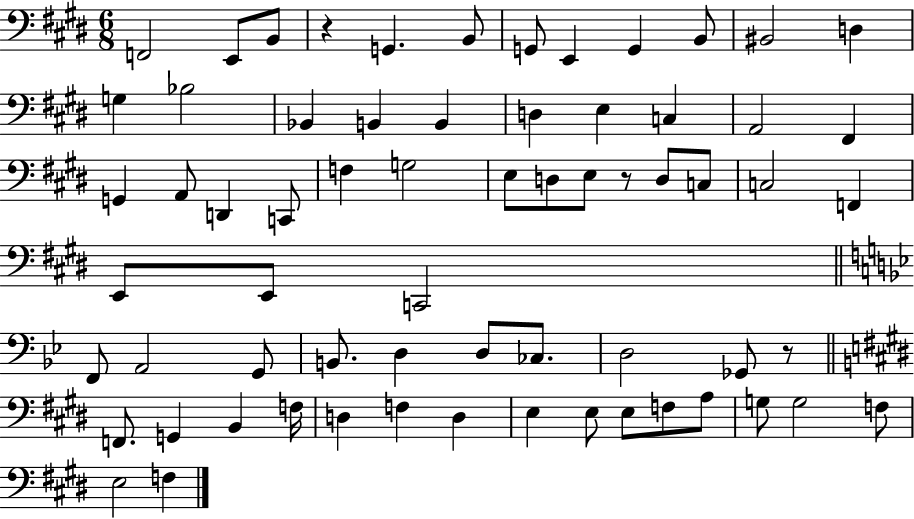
F2/h E2/e B2/e R/q G2/q. B2/e G2/e E2/q G2/q B2/e B#2/h D3/q G3/q Bb3/h Bb2/q B2/q B2/q D3/q E3/q C3/q A2/h F#2/q G2/q A2/e D2/q C2/e F3/q G3/h E3/e D3/e E3/e R/e D3/e C3/e C3/h F2/q E2/e E2/e C2/h F2/e A2/h G2/e B2/e. D3/q D3/e Cb3/e. D3/h Gb2/e R/e F2/e. G2/q B2/q F3/s D3/q F3/q D3/q E3/q E3/e E3/e F3/e A3/e G3/e G3/h F3/e E3/h F3/q